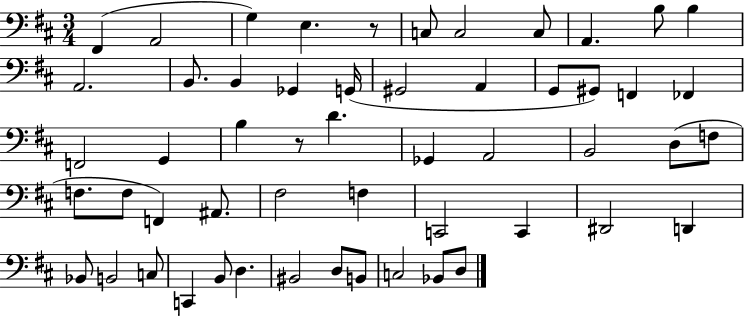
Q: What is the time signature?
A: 3/4